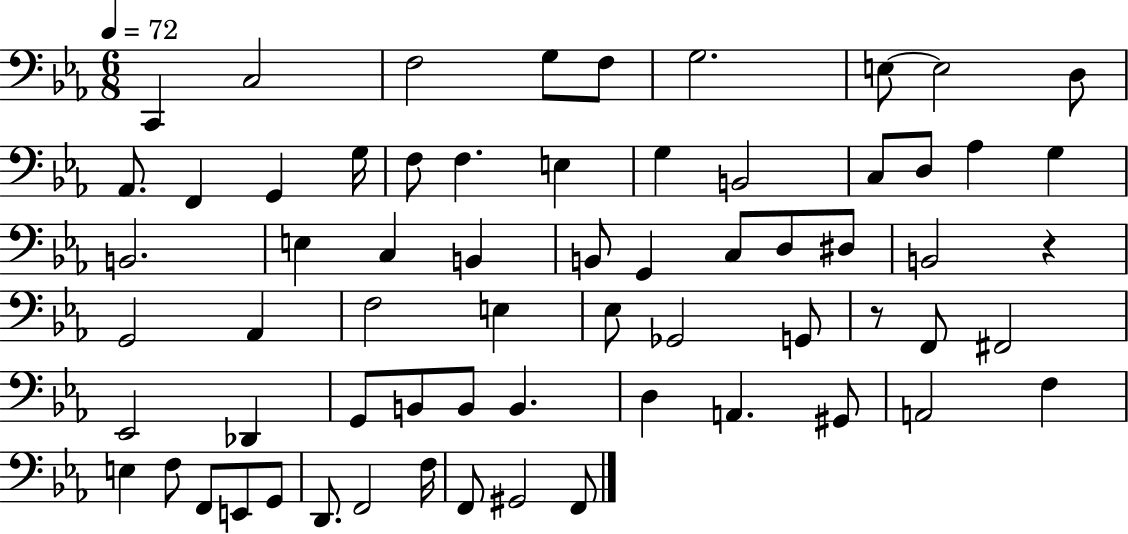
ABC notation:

X:1
T:
M:6/8
L:1/8
Q:1/4=72
K:Eb clef=bass
C,,2 C,4 | F,4 G, F, | G,6 | =E,- =E,4 D, |
A,,3/2 F,,2 G,,2 G,/2 | F, F,3 =E,2 | G,2 =B,,4 | C, D, A,2 G,2 |
=B,,6 | =E,2 C,2 =B,,2 | =B,, G,,2 C, D, ^D, | =B,,4 z2 |
G,,4 A,,2 | F,4 =E,2 | E, _G,,4 =G,, | z F,, ^F,,4 |
E,,4 _D,,2 | G,, =B,, =B,, =B,,3 | D,2 =A,,3 ^G,, | =A,,4 F,2 |
=E,2 F, F,, =E,, G,, | D,,3/2 F,,4 F,/2 | F,, ^G,,4 F,, |]